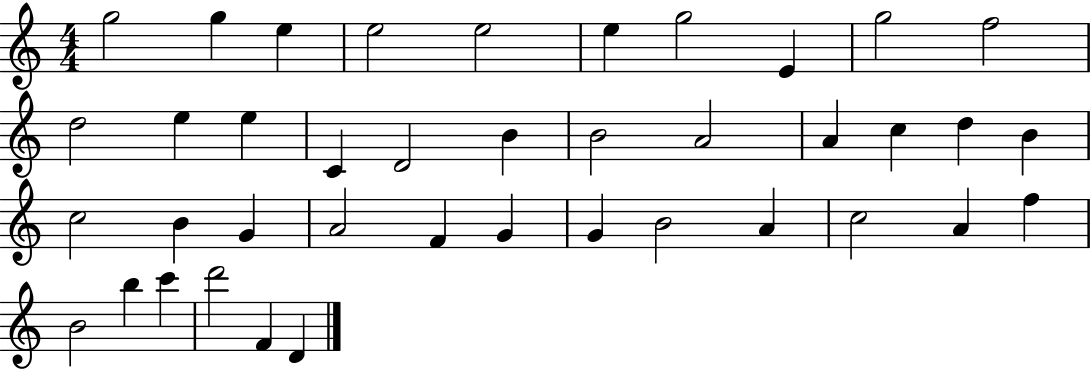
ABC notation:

X:1
T:
M:4/4
L:1/8
K:C
g4 g2 e2 | e4 e4 | e2 g4 E2 | g4 f4 |
d4 e2 e2 | C2 D4 B2 | B4 A4 | A2 c2 d2 B2 |
c4 B2 G2 | A4 F2 G2 | G2 B4 A2 | c4 A2 f2 |
B4 b2 c'2 | d'4 F2 D2 |]